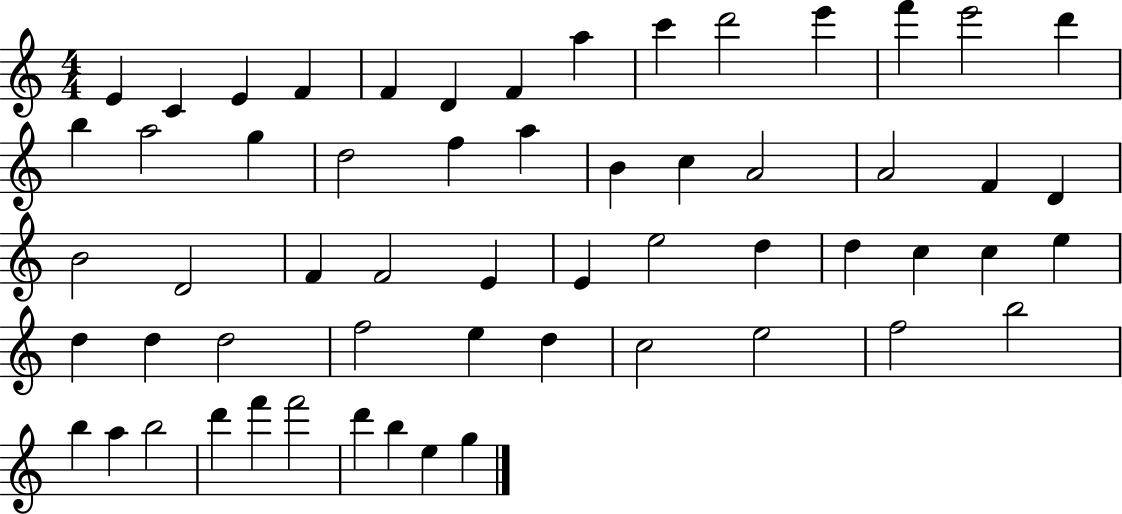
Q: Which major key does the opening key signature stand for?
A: C major